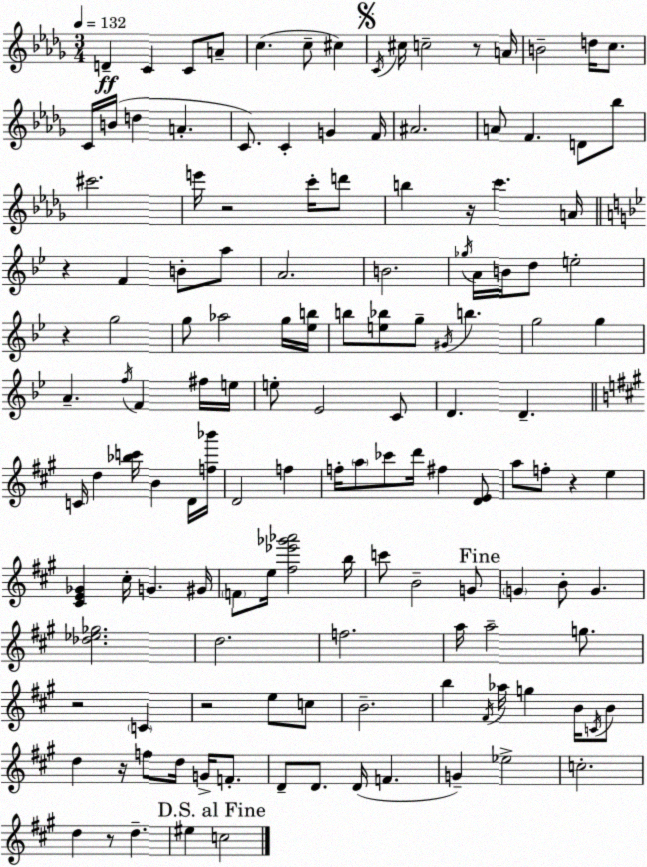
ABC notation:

X:1
T:
M:3/4
L:1/8
Q:1/4=132
K:Bbm
!ff!!tenuto!=D2 C2 C !tenuto!=A | (c3 !tenuto!c ^c2) !segno!| {/C/2} ^c/2 !tenuto!=c4 z =A/2 | !tenuto!=B4 =d/2 c3/2 |
C/2 (=B/2 =d2 .=A3 | C3/2) .C2 =G2 F/2 | ^A6 | =A F3 =D b |
^c'6 | =e'/2 z4 .c'/2 =d' | =b2 z/2 c'3 =A/2 ||
K:Bb
z2 F2 .=B a | A6 | =B6 | {/_g/2} A/2 =B/2 d .=e4 |
z2 g4 | g _a4 g/2 [e=b]/2 | =b [=e_b] !tenuto!g {/^G/2} =b3 | g4 g2 |
!tenuto!A3 {/f/2} F2 ^f/2 =e/2 | .=e _E4 C | D3 !tenuto!D3 ||
K:A
=C/2 d2 [_b=c']/2 =B2 D/2 [=f_b']/2 | D4 =f2 | .=f/2 a _c' d'/2 ^f2 [DE] | a .=f z2 e2 |
[CE_G]2 .c/2 =G3 ^G/2 | =F e/2 [^f_e'_g'_a']4 b/2 | =c' !tenuto!B4 =G "^Fine"| =G2 .B =G3 |
[_d_e_g]6 | d6 | =f6 | a/2 !tenuto!a4 =g3/2 |
z4 =C2 | z4 e =c | !tenuto!B6 | b2 {/F/2} _a/2 =g2 B/2 {/=C/2} B |
d2 z/2 =f d/2 !accent!=G/2 .=F3/2 | !tenuto!D D3/2 (D/2 =F3 | !tenuto!=G2) !accent!_e4 | .=c6 |
d2 z !tenuto!d3 | ^e2 =c4 "^D.S. al Fine"|]